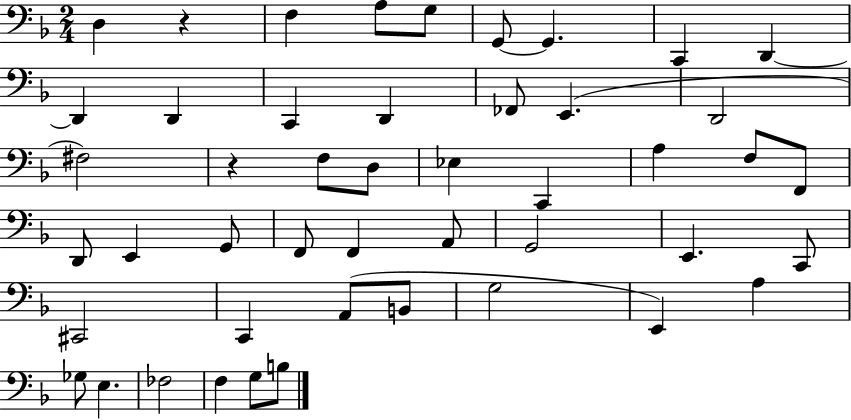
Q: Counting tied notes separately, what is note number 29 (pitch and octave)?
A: A2